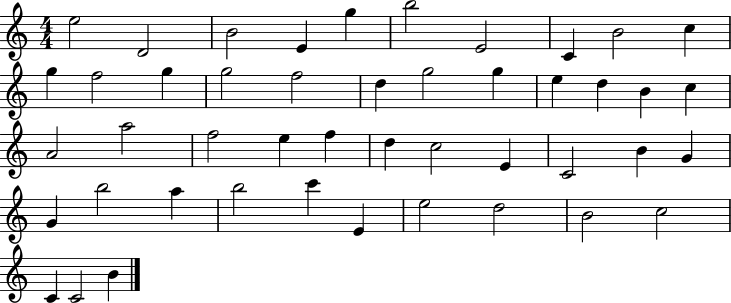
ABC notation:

X:1
T:
M:4/4
L:1/8
K:C
e4 D4 | B4 E2 g2 | b4 E4 | C2 B4 c2 |
g2 f4 g2 | g4 f4 | d2 g4 g2 | e2 d2 B2 c2 |
A4 a4 | f4 e2 f2 | d2 c4 E2 | C4 B2 G2 |
G2 b4 a2 | b4 c'2 E2 | e4 d4 | B4 c4 |
C2 C4 B2 |]